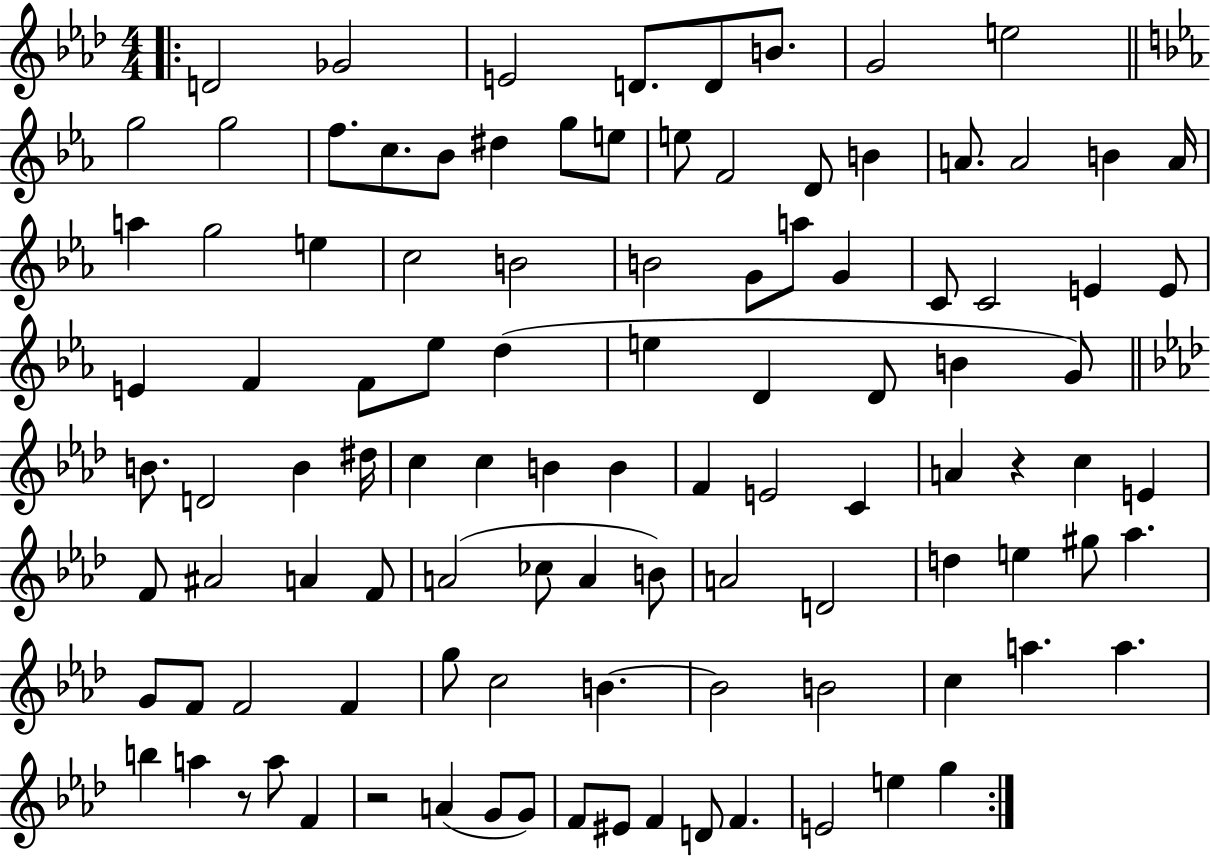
{
  \clef treble
  \numericTimeSignature
  \time 4/4
  \key aes \major
  \repeat volta 2 { \bar ".|:" d'2 ges'2 | e'2 d'8. d'8 b'8. | g'2 e''2 | \bar "||" \break \key ees \major g''2 g''2 | f''8. c''8. bes'8 dis''4 g''8 e''8 | e''8 f'2 d'8 b'4 | a'8. a'2 b'4 a'16 | \break a''4 g''2 e''4 | c''2 b'2 | b'2 g'8 a''8 g'4 | c'8 c'2 e'4 e'8 | \break e'4 f'4 f'8 ees''8 d''4( | e''4 d'4 d'8 b'4 g'8) | \bar "||" \break \key f \minor b'8. d'2 b'4 dis''16 | c''4 c''4 b'4 b'4 | f'4 e'2 c'4 | a'4 r4 c''4 e'4 | \break f'8 ais'2 a'4 f'8 | a'2( ces''8 a'4 b'8) | a'2 d'2 | d''4 e''4 gis''8 aes''4. | \break g'8 f'8 f'2 f'4 | g''8 c''2 b'4.~ | b'2 b'2 | c''4 a''4. a''4. | \break b''4 a''4 r8 a''8 f'4 | r2 a'4( g'8 g'8) | f'8 eis'8 f'4 d'8 f'4. | e'2 e''4 g''4 | \break }
}